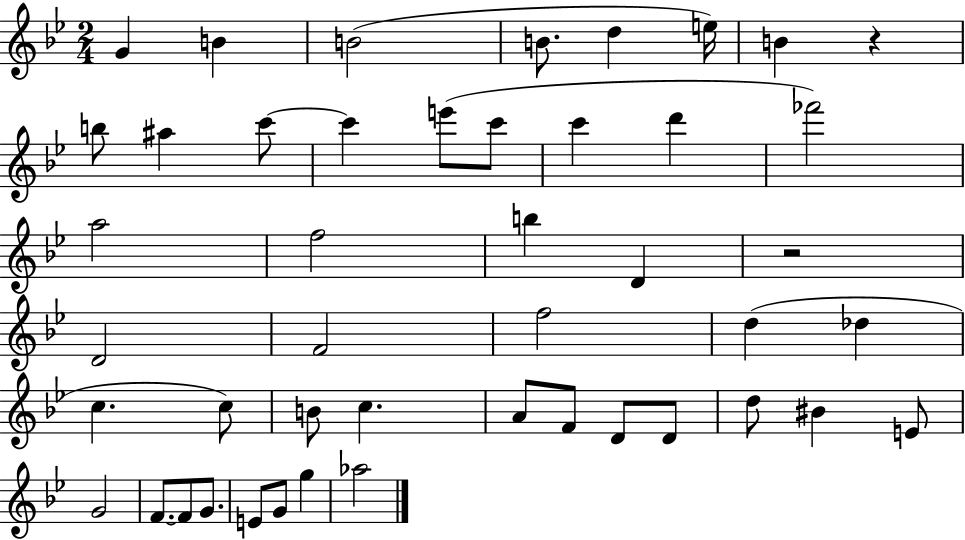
{
  \clef treble
  \numericTimeSignature
  \time 2/4
  \key bes \major
  g'4 b'4 | b'2( | b'8. d''4 e''16) | b'4 r4 | \break b''8 ais''4 c'''8~ | c'''4 e'''8( c'''8 | c'''4 d'''4 | fes'''2) | \break a''2 | f''2 | b''4 d'4 | r2 | \break d'2 | f'2 | f''2 | d''4( des''4 | \break c''4. c''8) | b'8 c''4. | a'8 f'8 d'8 d'8 | d''8 bis'4 e'8 | \break g'2 | f'8.~ f'8 g'8. | e'8 g'8 g''4 | aes''2 | \break \bar "|."
}